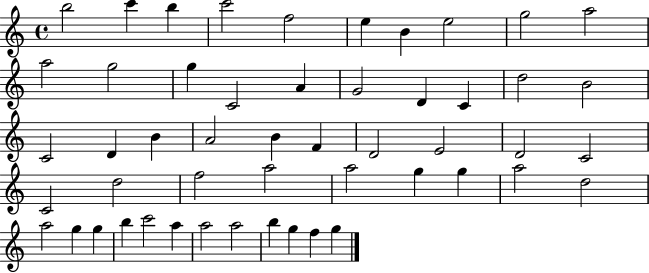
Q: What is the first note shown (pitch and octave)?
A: B5